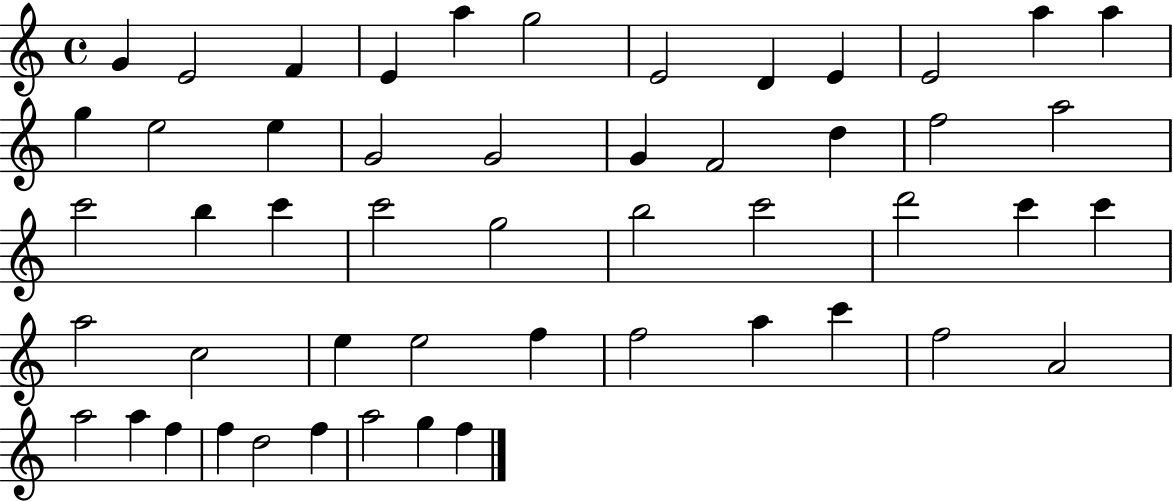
G4/q E4/h F4/q E4/q A5/q G5/h E4/h D4/q E4/q E4/h A5/q A5/q G5/q E5/h E5/q G4/h G4/h G4/q F4/h D5/q F5/h A5/h C6/h B5/q C6/q C6/h G5/h B5/h C6/h D6/h C6/q C6/q A5/h C5/h E5/q E5/h F5/q F5/h A5/q C6/q F5/h A4/h A5/h A5/q F5/q F5/q D5/h F5/q A5/h G5/q F5/q